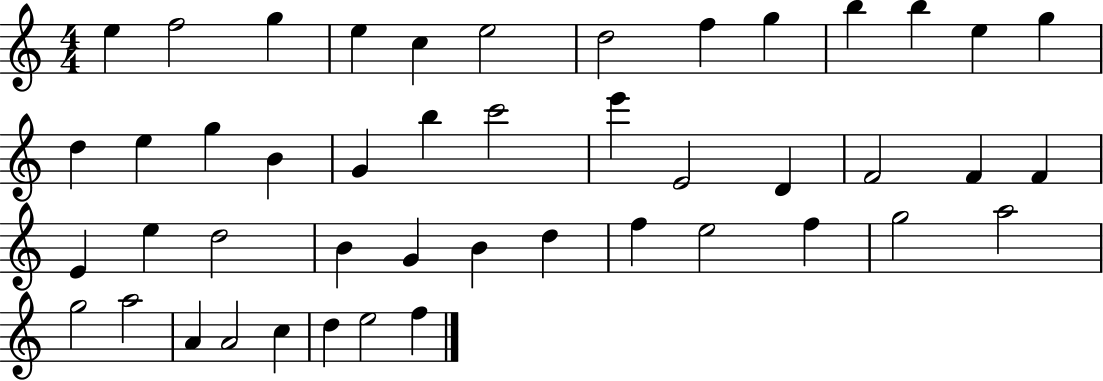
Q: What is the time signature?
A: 4/4